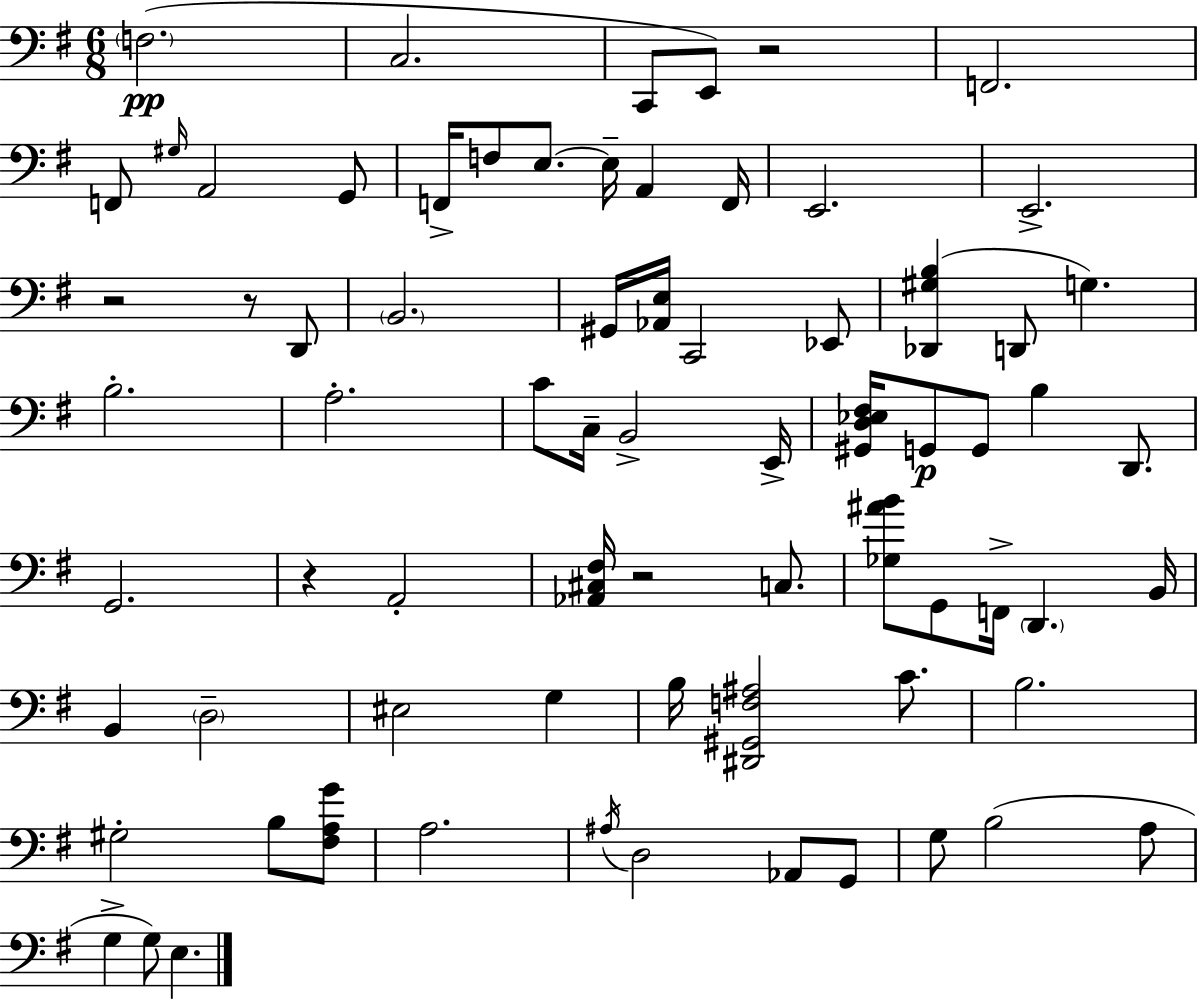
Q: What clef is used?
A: bass